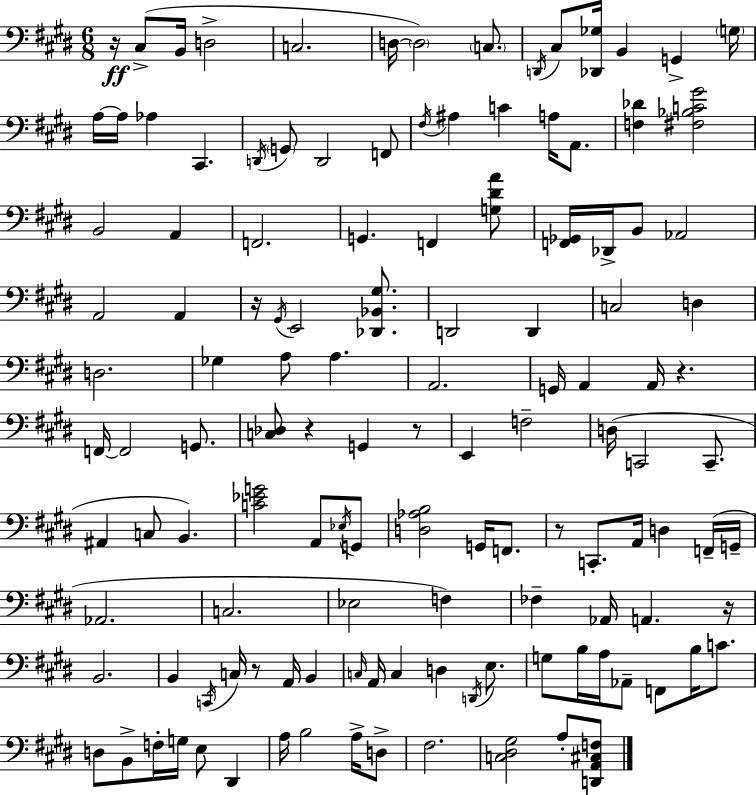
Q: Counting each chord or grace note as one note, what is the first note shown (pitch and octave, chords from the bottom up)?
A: C#3